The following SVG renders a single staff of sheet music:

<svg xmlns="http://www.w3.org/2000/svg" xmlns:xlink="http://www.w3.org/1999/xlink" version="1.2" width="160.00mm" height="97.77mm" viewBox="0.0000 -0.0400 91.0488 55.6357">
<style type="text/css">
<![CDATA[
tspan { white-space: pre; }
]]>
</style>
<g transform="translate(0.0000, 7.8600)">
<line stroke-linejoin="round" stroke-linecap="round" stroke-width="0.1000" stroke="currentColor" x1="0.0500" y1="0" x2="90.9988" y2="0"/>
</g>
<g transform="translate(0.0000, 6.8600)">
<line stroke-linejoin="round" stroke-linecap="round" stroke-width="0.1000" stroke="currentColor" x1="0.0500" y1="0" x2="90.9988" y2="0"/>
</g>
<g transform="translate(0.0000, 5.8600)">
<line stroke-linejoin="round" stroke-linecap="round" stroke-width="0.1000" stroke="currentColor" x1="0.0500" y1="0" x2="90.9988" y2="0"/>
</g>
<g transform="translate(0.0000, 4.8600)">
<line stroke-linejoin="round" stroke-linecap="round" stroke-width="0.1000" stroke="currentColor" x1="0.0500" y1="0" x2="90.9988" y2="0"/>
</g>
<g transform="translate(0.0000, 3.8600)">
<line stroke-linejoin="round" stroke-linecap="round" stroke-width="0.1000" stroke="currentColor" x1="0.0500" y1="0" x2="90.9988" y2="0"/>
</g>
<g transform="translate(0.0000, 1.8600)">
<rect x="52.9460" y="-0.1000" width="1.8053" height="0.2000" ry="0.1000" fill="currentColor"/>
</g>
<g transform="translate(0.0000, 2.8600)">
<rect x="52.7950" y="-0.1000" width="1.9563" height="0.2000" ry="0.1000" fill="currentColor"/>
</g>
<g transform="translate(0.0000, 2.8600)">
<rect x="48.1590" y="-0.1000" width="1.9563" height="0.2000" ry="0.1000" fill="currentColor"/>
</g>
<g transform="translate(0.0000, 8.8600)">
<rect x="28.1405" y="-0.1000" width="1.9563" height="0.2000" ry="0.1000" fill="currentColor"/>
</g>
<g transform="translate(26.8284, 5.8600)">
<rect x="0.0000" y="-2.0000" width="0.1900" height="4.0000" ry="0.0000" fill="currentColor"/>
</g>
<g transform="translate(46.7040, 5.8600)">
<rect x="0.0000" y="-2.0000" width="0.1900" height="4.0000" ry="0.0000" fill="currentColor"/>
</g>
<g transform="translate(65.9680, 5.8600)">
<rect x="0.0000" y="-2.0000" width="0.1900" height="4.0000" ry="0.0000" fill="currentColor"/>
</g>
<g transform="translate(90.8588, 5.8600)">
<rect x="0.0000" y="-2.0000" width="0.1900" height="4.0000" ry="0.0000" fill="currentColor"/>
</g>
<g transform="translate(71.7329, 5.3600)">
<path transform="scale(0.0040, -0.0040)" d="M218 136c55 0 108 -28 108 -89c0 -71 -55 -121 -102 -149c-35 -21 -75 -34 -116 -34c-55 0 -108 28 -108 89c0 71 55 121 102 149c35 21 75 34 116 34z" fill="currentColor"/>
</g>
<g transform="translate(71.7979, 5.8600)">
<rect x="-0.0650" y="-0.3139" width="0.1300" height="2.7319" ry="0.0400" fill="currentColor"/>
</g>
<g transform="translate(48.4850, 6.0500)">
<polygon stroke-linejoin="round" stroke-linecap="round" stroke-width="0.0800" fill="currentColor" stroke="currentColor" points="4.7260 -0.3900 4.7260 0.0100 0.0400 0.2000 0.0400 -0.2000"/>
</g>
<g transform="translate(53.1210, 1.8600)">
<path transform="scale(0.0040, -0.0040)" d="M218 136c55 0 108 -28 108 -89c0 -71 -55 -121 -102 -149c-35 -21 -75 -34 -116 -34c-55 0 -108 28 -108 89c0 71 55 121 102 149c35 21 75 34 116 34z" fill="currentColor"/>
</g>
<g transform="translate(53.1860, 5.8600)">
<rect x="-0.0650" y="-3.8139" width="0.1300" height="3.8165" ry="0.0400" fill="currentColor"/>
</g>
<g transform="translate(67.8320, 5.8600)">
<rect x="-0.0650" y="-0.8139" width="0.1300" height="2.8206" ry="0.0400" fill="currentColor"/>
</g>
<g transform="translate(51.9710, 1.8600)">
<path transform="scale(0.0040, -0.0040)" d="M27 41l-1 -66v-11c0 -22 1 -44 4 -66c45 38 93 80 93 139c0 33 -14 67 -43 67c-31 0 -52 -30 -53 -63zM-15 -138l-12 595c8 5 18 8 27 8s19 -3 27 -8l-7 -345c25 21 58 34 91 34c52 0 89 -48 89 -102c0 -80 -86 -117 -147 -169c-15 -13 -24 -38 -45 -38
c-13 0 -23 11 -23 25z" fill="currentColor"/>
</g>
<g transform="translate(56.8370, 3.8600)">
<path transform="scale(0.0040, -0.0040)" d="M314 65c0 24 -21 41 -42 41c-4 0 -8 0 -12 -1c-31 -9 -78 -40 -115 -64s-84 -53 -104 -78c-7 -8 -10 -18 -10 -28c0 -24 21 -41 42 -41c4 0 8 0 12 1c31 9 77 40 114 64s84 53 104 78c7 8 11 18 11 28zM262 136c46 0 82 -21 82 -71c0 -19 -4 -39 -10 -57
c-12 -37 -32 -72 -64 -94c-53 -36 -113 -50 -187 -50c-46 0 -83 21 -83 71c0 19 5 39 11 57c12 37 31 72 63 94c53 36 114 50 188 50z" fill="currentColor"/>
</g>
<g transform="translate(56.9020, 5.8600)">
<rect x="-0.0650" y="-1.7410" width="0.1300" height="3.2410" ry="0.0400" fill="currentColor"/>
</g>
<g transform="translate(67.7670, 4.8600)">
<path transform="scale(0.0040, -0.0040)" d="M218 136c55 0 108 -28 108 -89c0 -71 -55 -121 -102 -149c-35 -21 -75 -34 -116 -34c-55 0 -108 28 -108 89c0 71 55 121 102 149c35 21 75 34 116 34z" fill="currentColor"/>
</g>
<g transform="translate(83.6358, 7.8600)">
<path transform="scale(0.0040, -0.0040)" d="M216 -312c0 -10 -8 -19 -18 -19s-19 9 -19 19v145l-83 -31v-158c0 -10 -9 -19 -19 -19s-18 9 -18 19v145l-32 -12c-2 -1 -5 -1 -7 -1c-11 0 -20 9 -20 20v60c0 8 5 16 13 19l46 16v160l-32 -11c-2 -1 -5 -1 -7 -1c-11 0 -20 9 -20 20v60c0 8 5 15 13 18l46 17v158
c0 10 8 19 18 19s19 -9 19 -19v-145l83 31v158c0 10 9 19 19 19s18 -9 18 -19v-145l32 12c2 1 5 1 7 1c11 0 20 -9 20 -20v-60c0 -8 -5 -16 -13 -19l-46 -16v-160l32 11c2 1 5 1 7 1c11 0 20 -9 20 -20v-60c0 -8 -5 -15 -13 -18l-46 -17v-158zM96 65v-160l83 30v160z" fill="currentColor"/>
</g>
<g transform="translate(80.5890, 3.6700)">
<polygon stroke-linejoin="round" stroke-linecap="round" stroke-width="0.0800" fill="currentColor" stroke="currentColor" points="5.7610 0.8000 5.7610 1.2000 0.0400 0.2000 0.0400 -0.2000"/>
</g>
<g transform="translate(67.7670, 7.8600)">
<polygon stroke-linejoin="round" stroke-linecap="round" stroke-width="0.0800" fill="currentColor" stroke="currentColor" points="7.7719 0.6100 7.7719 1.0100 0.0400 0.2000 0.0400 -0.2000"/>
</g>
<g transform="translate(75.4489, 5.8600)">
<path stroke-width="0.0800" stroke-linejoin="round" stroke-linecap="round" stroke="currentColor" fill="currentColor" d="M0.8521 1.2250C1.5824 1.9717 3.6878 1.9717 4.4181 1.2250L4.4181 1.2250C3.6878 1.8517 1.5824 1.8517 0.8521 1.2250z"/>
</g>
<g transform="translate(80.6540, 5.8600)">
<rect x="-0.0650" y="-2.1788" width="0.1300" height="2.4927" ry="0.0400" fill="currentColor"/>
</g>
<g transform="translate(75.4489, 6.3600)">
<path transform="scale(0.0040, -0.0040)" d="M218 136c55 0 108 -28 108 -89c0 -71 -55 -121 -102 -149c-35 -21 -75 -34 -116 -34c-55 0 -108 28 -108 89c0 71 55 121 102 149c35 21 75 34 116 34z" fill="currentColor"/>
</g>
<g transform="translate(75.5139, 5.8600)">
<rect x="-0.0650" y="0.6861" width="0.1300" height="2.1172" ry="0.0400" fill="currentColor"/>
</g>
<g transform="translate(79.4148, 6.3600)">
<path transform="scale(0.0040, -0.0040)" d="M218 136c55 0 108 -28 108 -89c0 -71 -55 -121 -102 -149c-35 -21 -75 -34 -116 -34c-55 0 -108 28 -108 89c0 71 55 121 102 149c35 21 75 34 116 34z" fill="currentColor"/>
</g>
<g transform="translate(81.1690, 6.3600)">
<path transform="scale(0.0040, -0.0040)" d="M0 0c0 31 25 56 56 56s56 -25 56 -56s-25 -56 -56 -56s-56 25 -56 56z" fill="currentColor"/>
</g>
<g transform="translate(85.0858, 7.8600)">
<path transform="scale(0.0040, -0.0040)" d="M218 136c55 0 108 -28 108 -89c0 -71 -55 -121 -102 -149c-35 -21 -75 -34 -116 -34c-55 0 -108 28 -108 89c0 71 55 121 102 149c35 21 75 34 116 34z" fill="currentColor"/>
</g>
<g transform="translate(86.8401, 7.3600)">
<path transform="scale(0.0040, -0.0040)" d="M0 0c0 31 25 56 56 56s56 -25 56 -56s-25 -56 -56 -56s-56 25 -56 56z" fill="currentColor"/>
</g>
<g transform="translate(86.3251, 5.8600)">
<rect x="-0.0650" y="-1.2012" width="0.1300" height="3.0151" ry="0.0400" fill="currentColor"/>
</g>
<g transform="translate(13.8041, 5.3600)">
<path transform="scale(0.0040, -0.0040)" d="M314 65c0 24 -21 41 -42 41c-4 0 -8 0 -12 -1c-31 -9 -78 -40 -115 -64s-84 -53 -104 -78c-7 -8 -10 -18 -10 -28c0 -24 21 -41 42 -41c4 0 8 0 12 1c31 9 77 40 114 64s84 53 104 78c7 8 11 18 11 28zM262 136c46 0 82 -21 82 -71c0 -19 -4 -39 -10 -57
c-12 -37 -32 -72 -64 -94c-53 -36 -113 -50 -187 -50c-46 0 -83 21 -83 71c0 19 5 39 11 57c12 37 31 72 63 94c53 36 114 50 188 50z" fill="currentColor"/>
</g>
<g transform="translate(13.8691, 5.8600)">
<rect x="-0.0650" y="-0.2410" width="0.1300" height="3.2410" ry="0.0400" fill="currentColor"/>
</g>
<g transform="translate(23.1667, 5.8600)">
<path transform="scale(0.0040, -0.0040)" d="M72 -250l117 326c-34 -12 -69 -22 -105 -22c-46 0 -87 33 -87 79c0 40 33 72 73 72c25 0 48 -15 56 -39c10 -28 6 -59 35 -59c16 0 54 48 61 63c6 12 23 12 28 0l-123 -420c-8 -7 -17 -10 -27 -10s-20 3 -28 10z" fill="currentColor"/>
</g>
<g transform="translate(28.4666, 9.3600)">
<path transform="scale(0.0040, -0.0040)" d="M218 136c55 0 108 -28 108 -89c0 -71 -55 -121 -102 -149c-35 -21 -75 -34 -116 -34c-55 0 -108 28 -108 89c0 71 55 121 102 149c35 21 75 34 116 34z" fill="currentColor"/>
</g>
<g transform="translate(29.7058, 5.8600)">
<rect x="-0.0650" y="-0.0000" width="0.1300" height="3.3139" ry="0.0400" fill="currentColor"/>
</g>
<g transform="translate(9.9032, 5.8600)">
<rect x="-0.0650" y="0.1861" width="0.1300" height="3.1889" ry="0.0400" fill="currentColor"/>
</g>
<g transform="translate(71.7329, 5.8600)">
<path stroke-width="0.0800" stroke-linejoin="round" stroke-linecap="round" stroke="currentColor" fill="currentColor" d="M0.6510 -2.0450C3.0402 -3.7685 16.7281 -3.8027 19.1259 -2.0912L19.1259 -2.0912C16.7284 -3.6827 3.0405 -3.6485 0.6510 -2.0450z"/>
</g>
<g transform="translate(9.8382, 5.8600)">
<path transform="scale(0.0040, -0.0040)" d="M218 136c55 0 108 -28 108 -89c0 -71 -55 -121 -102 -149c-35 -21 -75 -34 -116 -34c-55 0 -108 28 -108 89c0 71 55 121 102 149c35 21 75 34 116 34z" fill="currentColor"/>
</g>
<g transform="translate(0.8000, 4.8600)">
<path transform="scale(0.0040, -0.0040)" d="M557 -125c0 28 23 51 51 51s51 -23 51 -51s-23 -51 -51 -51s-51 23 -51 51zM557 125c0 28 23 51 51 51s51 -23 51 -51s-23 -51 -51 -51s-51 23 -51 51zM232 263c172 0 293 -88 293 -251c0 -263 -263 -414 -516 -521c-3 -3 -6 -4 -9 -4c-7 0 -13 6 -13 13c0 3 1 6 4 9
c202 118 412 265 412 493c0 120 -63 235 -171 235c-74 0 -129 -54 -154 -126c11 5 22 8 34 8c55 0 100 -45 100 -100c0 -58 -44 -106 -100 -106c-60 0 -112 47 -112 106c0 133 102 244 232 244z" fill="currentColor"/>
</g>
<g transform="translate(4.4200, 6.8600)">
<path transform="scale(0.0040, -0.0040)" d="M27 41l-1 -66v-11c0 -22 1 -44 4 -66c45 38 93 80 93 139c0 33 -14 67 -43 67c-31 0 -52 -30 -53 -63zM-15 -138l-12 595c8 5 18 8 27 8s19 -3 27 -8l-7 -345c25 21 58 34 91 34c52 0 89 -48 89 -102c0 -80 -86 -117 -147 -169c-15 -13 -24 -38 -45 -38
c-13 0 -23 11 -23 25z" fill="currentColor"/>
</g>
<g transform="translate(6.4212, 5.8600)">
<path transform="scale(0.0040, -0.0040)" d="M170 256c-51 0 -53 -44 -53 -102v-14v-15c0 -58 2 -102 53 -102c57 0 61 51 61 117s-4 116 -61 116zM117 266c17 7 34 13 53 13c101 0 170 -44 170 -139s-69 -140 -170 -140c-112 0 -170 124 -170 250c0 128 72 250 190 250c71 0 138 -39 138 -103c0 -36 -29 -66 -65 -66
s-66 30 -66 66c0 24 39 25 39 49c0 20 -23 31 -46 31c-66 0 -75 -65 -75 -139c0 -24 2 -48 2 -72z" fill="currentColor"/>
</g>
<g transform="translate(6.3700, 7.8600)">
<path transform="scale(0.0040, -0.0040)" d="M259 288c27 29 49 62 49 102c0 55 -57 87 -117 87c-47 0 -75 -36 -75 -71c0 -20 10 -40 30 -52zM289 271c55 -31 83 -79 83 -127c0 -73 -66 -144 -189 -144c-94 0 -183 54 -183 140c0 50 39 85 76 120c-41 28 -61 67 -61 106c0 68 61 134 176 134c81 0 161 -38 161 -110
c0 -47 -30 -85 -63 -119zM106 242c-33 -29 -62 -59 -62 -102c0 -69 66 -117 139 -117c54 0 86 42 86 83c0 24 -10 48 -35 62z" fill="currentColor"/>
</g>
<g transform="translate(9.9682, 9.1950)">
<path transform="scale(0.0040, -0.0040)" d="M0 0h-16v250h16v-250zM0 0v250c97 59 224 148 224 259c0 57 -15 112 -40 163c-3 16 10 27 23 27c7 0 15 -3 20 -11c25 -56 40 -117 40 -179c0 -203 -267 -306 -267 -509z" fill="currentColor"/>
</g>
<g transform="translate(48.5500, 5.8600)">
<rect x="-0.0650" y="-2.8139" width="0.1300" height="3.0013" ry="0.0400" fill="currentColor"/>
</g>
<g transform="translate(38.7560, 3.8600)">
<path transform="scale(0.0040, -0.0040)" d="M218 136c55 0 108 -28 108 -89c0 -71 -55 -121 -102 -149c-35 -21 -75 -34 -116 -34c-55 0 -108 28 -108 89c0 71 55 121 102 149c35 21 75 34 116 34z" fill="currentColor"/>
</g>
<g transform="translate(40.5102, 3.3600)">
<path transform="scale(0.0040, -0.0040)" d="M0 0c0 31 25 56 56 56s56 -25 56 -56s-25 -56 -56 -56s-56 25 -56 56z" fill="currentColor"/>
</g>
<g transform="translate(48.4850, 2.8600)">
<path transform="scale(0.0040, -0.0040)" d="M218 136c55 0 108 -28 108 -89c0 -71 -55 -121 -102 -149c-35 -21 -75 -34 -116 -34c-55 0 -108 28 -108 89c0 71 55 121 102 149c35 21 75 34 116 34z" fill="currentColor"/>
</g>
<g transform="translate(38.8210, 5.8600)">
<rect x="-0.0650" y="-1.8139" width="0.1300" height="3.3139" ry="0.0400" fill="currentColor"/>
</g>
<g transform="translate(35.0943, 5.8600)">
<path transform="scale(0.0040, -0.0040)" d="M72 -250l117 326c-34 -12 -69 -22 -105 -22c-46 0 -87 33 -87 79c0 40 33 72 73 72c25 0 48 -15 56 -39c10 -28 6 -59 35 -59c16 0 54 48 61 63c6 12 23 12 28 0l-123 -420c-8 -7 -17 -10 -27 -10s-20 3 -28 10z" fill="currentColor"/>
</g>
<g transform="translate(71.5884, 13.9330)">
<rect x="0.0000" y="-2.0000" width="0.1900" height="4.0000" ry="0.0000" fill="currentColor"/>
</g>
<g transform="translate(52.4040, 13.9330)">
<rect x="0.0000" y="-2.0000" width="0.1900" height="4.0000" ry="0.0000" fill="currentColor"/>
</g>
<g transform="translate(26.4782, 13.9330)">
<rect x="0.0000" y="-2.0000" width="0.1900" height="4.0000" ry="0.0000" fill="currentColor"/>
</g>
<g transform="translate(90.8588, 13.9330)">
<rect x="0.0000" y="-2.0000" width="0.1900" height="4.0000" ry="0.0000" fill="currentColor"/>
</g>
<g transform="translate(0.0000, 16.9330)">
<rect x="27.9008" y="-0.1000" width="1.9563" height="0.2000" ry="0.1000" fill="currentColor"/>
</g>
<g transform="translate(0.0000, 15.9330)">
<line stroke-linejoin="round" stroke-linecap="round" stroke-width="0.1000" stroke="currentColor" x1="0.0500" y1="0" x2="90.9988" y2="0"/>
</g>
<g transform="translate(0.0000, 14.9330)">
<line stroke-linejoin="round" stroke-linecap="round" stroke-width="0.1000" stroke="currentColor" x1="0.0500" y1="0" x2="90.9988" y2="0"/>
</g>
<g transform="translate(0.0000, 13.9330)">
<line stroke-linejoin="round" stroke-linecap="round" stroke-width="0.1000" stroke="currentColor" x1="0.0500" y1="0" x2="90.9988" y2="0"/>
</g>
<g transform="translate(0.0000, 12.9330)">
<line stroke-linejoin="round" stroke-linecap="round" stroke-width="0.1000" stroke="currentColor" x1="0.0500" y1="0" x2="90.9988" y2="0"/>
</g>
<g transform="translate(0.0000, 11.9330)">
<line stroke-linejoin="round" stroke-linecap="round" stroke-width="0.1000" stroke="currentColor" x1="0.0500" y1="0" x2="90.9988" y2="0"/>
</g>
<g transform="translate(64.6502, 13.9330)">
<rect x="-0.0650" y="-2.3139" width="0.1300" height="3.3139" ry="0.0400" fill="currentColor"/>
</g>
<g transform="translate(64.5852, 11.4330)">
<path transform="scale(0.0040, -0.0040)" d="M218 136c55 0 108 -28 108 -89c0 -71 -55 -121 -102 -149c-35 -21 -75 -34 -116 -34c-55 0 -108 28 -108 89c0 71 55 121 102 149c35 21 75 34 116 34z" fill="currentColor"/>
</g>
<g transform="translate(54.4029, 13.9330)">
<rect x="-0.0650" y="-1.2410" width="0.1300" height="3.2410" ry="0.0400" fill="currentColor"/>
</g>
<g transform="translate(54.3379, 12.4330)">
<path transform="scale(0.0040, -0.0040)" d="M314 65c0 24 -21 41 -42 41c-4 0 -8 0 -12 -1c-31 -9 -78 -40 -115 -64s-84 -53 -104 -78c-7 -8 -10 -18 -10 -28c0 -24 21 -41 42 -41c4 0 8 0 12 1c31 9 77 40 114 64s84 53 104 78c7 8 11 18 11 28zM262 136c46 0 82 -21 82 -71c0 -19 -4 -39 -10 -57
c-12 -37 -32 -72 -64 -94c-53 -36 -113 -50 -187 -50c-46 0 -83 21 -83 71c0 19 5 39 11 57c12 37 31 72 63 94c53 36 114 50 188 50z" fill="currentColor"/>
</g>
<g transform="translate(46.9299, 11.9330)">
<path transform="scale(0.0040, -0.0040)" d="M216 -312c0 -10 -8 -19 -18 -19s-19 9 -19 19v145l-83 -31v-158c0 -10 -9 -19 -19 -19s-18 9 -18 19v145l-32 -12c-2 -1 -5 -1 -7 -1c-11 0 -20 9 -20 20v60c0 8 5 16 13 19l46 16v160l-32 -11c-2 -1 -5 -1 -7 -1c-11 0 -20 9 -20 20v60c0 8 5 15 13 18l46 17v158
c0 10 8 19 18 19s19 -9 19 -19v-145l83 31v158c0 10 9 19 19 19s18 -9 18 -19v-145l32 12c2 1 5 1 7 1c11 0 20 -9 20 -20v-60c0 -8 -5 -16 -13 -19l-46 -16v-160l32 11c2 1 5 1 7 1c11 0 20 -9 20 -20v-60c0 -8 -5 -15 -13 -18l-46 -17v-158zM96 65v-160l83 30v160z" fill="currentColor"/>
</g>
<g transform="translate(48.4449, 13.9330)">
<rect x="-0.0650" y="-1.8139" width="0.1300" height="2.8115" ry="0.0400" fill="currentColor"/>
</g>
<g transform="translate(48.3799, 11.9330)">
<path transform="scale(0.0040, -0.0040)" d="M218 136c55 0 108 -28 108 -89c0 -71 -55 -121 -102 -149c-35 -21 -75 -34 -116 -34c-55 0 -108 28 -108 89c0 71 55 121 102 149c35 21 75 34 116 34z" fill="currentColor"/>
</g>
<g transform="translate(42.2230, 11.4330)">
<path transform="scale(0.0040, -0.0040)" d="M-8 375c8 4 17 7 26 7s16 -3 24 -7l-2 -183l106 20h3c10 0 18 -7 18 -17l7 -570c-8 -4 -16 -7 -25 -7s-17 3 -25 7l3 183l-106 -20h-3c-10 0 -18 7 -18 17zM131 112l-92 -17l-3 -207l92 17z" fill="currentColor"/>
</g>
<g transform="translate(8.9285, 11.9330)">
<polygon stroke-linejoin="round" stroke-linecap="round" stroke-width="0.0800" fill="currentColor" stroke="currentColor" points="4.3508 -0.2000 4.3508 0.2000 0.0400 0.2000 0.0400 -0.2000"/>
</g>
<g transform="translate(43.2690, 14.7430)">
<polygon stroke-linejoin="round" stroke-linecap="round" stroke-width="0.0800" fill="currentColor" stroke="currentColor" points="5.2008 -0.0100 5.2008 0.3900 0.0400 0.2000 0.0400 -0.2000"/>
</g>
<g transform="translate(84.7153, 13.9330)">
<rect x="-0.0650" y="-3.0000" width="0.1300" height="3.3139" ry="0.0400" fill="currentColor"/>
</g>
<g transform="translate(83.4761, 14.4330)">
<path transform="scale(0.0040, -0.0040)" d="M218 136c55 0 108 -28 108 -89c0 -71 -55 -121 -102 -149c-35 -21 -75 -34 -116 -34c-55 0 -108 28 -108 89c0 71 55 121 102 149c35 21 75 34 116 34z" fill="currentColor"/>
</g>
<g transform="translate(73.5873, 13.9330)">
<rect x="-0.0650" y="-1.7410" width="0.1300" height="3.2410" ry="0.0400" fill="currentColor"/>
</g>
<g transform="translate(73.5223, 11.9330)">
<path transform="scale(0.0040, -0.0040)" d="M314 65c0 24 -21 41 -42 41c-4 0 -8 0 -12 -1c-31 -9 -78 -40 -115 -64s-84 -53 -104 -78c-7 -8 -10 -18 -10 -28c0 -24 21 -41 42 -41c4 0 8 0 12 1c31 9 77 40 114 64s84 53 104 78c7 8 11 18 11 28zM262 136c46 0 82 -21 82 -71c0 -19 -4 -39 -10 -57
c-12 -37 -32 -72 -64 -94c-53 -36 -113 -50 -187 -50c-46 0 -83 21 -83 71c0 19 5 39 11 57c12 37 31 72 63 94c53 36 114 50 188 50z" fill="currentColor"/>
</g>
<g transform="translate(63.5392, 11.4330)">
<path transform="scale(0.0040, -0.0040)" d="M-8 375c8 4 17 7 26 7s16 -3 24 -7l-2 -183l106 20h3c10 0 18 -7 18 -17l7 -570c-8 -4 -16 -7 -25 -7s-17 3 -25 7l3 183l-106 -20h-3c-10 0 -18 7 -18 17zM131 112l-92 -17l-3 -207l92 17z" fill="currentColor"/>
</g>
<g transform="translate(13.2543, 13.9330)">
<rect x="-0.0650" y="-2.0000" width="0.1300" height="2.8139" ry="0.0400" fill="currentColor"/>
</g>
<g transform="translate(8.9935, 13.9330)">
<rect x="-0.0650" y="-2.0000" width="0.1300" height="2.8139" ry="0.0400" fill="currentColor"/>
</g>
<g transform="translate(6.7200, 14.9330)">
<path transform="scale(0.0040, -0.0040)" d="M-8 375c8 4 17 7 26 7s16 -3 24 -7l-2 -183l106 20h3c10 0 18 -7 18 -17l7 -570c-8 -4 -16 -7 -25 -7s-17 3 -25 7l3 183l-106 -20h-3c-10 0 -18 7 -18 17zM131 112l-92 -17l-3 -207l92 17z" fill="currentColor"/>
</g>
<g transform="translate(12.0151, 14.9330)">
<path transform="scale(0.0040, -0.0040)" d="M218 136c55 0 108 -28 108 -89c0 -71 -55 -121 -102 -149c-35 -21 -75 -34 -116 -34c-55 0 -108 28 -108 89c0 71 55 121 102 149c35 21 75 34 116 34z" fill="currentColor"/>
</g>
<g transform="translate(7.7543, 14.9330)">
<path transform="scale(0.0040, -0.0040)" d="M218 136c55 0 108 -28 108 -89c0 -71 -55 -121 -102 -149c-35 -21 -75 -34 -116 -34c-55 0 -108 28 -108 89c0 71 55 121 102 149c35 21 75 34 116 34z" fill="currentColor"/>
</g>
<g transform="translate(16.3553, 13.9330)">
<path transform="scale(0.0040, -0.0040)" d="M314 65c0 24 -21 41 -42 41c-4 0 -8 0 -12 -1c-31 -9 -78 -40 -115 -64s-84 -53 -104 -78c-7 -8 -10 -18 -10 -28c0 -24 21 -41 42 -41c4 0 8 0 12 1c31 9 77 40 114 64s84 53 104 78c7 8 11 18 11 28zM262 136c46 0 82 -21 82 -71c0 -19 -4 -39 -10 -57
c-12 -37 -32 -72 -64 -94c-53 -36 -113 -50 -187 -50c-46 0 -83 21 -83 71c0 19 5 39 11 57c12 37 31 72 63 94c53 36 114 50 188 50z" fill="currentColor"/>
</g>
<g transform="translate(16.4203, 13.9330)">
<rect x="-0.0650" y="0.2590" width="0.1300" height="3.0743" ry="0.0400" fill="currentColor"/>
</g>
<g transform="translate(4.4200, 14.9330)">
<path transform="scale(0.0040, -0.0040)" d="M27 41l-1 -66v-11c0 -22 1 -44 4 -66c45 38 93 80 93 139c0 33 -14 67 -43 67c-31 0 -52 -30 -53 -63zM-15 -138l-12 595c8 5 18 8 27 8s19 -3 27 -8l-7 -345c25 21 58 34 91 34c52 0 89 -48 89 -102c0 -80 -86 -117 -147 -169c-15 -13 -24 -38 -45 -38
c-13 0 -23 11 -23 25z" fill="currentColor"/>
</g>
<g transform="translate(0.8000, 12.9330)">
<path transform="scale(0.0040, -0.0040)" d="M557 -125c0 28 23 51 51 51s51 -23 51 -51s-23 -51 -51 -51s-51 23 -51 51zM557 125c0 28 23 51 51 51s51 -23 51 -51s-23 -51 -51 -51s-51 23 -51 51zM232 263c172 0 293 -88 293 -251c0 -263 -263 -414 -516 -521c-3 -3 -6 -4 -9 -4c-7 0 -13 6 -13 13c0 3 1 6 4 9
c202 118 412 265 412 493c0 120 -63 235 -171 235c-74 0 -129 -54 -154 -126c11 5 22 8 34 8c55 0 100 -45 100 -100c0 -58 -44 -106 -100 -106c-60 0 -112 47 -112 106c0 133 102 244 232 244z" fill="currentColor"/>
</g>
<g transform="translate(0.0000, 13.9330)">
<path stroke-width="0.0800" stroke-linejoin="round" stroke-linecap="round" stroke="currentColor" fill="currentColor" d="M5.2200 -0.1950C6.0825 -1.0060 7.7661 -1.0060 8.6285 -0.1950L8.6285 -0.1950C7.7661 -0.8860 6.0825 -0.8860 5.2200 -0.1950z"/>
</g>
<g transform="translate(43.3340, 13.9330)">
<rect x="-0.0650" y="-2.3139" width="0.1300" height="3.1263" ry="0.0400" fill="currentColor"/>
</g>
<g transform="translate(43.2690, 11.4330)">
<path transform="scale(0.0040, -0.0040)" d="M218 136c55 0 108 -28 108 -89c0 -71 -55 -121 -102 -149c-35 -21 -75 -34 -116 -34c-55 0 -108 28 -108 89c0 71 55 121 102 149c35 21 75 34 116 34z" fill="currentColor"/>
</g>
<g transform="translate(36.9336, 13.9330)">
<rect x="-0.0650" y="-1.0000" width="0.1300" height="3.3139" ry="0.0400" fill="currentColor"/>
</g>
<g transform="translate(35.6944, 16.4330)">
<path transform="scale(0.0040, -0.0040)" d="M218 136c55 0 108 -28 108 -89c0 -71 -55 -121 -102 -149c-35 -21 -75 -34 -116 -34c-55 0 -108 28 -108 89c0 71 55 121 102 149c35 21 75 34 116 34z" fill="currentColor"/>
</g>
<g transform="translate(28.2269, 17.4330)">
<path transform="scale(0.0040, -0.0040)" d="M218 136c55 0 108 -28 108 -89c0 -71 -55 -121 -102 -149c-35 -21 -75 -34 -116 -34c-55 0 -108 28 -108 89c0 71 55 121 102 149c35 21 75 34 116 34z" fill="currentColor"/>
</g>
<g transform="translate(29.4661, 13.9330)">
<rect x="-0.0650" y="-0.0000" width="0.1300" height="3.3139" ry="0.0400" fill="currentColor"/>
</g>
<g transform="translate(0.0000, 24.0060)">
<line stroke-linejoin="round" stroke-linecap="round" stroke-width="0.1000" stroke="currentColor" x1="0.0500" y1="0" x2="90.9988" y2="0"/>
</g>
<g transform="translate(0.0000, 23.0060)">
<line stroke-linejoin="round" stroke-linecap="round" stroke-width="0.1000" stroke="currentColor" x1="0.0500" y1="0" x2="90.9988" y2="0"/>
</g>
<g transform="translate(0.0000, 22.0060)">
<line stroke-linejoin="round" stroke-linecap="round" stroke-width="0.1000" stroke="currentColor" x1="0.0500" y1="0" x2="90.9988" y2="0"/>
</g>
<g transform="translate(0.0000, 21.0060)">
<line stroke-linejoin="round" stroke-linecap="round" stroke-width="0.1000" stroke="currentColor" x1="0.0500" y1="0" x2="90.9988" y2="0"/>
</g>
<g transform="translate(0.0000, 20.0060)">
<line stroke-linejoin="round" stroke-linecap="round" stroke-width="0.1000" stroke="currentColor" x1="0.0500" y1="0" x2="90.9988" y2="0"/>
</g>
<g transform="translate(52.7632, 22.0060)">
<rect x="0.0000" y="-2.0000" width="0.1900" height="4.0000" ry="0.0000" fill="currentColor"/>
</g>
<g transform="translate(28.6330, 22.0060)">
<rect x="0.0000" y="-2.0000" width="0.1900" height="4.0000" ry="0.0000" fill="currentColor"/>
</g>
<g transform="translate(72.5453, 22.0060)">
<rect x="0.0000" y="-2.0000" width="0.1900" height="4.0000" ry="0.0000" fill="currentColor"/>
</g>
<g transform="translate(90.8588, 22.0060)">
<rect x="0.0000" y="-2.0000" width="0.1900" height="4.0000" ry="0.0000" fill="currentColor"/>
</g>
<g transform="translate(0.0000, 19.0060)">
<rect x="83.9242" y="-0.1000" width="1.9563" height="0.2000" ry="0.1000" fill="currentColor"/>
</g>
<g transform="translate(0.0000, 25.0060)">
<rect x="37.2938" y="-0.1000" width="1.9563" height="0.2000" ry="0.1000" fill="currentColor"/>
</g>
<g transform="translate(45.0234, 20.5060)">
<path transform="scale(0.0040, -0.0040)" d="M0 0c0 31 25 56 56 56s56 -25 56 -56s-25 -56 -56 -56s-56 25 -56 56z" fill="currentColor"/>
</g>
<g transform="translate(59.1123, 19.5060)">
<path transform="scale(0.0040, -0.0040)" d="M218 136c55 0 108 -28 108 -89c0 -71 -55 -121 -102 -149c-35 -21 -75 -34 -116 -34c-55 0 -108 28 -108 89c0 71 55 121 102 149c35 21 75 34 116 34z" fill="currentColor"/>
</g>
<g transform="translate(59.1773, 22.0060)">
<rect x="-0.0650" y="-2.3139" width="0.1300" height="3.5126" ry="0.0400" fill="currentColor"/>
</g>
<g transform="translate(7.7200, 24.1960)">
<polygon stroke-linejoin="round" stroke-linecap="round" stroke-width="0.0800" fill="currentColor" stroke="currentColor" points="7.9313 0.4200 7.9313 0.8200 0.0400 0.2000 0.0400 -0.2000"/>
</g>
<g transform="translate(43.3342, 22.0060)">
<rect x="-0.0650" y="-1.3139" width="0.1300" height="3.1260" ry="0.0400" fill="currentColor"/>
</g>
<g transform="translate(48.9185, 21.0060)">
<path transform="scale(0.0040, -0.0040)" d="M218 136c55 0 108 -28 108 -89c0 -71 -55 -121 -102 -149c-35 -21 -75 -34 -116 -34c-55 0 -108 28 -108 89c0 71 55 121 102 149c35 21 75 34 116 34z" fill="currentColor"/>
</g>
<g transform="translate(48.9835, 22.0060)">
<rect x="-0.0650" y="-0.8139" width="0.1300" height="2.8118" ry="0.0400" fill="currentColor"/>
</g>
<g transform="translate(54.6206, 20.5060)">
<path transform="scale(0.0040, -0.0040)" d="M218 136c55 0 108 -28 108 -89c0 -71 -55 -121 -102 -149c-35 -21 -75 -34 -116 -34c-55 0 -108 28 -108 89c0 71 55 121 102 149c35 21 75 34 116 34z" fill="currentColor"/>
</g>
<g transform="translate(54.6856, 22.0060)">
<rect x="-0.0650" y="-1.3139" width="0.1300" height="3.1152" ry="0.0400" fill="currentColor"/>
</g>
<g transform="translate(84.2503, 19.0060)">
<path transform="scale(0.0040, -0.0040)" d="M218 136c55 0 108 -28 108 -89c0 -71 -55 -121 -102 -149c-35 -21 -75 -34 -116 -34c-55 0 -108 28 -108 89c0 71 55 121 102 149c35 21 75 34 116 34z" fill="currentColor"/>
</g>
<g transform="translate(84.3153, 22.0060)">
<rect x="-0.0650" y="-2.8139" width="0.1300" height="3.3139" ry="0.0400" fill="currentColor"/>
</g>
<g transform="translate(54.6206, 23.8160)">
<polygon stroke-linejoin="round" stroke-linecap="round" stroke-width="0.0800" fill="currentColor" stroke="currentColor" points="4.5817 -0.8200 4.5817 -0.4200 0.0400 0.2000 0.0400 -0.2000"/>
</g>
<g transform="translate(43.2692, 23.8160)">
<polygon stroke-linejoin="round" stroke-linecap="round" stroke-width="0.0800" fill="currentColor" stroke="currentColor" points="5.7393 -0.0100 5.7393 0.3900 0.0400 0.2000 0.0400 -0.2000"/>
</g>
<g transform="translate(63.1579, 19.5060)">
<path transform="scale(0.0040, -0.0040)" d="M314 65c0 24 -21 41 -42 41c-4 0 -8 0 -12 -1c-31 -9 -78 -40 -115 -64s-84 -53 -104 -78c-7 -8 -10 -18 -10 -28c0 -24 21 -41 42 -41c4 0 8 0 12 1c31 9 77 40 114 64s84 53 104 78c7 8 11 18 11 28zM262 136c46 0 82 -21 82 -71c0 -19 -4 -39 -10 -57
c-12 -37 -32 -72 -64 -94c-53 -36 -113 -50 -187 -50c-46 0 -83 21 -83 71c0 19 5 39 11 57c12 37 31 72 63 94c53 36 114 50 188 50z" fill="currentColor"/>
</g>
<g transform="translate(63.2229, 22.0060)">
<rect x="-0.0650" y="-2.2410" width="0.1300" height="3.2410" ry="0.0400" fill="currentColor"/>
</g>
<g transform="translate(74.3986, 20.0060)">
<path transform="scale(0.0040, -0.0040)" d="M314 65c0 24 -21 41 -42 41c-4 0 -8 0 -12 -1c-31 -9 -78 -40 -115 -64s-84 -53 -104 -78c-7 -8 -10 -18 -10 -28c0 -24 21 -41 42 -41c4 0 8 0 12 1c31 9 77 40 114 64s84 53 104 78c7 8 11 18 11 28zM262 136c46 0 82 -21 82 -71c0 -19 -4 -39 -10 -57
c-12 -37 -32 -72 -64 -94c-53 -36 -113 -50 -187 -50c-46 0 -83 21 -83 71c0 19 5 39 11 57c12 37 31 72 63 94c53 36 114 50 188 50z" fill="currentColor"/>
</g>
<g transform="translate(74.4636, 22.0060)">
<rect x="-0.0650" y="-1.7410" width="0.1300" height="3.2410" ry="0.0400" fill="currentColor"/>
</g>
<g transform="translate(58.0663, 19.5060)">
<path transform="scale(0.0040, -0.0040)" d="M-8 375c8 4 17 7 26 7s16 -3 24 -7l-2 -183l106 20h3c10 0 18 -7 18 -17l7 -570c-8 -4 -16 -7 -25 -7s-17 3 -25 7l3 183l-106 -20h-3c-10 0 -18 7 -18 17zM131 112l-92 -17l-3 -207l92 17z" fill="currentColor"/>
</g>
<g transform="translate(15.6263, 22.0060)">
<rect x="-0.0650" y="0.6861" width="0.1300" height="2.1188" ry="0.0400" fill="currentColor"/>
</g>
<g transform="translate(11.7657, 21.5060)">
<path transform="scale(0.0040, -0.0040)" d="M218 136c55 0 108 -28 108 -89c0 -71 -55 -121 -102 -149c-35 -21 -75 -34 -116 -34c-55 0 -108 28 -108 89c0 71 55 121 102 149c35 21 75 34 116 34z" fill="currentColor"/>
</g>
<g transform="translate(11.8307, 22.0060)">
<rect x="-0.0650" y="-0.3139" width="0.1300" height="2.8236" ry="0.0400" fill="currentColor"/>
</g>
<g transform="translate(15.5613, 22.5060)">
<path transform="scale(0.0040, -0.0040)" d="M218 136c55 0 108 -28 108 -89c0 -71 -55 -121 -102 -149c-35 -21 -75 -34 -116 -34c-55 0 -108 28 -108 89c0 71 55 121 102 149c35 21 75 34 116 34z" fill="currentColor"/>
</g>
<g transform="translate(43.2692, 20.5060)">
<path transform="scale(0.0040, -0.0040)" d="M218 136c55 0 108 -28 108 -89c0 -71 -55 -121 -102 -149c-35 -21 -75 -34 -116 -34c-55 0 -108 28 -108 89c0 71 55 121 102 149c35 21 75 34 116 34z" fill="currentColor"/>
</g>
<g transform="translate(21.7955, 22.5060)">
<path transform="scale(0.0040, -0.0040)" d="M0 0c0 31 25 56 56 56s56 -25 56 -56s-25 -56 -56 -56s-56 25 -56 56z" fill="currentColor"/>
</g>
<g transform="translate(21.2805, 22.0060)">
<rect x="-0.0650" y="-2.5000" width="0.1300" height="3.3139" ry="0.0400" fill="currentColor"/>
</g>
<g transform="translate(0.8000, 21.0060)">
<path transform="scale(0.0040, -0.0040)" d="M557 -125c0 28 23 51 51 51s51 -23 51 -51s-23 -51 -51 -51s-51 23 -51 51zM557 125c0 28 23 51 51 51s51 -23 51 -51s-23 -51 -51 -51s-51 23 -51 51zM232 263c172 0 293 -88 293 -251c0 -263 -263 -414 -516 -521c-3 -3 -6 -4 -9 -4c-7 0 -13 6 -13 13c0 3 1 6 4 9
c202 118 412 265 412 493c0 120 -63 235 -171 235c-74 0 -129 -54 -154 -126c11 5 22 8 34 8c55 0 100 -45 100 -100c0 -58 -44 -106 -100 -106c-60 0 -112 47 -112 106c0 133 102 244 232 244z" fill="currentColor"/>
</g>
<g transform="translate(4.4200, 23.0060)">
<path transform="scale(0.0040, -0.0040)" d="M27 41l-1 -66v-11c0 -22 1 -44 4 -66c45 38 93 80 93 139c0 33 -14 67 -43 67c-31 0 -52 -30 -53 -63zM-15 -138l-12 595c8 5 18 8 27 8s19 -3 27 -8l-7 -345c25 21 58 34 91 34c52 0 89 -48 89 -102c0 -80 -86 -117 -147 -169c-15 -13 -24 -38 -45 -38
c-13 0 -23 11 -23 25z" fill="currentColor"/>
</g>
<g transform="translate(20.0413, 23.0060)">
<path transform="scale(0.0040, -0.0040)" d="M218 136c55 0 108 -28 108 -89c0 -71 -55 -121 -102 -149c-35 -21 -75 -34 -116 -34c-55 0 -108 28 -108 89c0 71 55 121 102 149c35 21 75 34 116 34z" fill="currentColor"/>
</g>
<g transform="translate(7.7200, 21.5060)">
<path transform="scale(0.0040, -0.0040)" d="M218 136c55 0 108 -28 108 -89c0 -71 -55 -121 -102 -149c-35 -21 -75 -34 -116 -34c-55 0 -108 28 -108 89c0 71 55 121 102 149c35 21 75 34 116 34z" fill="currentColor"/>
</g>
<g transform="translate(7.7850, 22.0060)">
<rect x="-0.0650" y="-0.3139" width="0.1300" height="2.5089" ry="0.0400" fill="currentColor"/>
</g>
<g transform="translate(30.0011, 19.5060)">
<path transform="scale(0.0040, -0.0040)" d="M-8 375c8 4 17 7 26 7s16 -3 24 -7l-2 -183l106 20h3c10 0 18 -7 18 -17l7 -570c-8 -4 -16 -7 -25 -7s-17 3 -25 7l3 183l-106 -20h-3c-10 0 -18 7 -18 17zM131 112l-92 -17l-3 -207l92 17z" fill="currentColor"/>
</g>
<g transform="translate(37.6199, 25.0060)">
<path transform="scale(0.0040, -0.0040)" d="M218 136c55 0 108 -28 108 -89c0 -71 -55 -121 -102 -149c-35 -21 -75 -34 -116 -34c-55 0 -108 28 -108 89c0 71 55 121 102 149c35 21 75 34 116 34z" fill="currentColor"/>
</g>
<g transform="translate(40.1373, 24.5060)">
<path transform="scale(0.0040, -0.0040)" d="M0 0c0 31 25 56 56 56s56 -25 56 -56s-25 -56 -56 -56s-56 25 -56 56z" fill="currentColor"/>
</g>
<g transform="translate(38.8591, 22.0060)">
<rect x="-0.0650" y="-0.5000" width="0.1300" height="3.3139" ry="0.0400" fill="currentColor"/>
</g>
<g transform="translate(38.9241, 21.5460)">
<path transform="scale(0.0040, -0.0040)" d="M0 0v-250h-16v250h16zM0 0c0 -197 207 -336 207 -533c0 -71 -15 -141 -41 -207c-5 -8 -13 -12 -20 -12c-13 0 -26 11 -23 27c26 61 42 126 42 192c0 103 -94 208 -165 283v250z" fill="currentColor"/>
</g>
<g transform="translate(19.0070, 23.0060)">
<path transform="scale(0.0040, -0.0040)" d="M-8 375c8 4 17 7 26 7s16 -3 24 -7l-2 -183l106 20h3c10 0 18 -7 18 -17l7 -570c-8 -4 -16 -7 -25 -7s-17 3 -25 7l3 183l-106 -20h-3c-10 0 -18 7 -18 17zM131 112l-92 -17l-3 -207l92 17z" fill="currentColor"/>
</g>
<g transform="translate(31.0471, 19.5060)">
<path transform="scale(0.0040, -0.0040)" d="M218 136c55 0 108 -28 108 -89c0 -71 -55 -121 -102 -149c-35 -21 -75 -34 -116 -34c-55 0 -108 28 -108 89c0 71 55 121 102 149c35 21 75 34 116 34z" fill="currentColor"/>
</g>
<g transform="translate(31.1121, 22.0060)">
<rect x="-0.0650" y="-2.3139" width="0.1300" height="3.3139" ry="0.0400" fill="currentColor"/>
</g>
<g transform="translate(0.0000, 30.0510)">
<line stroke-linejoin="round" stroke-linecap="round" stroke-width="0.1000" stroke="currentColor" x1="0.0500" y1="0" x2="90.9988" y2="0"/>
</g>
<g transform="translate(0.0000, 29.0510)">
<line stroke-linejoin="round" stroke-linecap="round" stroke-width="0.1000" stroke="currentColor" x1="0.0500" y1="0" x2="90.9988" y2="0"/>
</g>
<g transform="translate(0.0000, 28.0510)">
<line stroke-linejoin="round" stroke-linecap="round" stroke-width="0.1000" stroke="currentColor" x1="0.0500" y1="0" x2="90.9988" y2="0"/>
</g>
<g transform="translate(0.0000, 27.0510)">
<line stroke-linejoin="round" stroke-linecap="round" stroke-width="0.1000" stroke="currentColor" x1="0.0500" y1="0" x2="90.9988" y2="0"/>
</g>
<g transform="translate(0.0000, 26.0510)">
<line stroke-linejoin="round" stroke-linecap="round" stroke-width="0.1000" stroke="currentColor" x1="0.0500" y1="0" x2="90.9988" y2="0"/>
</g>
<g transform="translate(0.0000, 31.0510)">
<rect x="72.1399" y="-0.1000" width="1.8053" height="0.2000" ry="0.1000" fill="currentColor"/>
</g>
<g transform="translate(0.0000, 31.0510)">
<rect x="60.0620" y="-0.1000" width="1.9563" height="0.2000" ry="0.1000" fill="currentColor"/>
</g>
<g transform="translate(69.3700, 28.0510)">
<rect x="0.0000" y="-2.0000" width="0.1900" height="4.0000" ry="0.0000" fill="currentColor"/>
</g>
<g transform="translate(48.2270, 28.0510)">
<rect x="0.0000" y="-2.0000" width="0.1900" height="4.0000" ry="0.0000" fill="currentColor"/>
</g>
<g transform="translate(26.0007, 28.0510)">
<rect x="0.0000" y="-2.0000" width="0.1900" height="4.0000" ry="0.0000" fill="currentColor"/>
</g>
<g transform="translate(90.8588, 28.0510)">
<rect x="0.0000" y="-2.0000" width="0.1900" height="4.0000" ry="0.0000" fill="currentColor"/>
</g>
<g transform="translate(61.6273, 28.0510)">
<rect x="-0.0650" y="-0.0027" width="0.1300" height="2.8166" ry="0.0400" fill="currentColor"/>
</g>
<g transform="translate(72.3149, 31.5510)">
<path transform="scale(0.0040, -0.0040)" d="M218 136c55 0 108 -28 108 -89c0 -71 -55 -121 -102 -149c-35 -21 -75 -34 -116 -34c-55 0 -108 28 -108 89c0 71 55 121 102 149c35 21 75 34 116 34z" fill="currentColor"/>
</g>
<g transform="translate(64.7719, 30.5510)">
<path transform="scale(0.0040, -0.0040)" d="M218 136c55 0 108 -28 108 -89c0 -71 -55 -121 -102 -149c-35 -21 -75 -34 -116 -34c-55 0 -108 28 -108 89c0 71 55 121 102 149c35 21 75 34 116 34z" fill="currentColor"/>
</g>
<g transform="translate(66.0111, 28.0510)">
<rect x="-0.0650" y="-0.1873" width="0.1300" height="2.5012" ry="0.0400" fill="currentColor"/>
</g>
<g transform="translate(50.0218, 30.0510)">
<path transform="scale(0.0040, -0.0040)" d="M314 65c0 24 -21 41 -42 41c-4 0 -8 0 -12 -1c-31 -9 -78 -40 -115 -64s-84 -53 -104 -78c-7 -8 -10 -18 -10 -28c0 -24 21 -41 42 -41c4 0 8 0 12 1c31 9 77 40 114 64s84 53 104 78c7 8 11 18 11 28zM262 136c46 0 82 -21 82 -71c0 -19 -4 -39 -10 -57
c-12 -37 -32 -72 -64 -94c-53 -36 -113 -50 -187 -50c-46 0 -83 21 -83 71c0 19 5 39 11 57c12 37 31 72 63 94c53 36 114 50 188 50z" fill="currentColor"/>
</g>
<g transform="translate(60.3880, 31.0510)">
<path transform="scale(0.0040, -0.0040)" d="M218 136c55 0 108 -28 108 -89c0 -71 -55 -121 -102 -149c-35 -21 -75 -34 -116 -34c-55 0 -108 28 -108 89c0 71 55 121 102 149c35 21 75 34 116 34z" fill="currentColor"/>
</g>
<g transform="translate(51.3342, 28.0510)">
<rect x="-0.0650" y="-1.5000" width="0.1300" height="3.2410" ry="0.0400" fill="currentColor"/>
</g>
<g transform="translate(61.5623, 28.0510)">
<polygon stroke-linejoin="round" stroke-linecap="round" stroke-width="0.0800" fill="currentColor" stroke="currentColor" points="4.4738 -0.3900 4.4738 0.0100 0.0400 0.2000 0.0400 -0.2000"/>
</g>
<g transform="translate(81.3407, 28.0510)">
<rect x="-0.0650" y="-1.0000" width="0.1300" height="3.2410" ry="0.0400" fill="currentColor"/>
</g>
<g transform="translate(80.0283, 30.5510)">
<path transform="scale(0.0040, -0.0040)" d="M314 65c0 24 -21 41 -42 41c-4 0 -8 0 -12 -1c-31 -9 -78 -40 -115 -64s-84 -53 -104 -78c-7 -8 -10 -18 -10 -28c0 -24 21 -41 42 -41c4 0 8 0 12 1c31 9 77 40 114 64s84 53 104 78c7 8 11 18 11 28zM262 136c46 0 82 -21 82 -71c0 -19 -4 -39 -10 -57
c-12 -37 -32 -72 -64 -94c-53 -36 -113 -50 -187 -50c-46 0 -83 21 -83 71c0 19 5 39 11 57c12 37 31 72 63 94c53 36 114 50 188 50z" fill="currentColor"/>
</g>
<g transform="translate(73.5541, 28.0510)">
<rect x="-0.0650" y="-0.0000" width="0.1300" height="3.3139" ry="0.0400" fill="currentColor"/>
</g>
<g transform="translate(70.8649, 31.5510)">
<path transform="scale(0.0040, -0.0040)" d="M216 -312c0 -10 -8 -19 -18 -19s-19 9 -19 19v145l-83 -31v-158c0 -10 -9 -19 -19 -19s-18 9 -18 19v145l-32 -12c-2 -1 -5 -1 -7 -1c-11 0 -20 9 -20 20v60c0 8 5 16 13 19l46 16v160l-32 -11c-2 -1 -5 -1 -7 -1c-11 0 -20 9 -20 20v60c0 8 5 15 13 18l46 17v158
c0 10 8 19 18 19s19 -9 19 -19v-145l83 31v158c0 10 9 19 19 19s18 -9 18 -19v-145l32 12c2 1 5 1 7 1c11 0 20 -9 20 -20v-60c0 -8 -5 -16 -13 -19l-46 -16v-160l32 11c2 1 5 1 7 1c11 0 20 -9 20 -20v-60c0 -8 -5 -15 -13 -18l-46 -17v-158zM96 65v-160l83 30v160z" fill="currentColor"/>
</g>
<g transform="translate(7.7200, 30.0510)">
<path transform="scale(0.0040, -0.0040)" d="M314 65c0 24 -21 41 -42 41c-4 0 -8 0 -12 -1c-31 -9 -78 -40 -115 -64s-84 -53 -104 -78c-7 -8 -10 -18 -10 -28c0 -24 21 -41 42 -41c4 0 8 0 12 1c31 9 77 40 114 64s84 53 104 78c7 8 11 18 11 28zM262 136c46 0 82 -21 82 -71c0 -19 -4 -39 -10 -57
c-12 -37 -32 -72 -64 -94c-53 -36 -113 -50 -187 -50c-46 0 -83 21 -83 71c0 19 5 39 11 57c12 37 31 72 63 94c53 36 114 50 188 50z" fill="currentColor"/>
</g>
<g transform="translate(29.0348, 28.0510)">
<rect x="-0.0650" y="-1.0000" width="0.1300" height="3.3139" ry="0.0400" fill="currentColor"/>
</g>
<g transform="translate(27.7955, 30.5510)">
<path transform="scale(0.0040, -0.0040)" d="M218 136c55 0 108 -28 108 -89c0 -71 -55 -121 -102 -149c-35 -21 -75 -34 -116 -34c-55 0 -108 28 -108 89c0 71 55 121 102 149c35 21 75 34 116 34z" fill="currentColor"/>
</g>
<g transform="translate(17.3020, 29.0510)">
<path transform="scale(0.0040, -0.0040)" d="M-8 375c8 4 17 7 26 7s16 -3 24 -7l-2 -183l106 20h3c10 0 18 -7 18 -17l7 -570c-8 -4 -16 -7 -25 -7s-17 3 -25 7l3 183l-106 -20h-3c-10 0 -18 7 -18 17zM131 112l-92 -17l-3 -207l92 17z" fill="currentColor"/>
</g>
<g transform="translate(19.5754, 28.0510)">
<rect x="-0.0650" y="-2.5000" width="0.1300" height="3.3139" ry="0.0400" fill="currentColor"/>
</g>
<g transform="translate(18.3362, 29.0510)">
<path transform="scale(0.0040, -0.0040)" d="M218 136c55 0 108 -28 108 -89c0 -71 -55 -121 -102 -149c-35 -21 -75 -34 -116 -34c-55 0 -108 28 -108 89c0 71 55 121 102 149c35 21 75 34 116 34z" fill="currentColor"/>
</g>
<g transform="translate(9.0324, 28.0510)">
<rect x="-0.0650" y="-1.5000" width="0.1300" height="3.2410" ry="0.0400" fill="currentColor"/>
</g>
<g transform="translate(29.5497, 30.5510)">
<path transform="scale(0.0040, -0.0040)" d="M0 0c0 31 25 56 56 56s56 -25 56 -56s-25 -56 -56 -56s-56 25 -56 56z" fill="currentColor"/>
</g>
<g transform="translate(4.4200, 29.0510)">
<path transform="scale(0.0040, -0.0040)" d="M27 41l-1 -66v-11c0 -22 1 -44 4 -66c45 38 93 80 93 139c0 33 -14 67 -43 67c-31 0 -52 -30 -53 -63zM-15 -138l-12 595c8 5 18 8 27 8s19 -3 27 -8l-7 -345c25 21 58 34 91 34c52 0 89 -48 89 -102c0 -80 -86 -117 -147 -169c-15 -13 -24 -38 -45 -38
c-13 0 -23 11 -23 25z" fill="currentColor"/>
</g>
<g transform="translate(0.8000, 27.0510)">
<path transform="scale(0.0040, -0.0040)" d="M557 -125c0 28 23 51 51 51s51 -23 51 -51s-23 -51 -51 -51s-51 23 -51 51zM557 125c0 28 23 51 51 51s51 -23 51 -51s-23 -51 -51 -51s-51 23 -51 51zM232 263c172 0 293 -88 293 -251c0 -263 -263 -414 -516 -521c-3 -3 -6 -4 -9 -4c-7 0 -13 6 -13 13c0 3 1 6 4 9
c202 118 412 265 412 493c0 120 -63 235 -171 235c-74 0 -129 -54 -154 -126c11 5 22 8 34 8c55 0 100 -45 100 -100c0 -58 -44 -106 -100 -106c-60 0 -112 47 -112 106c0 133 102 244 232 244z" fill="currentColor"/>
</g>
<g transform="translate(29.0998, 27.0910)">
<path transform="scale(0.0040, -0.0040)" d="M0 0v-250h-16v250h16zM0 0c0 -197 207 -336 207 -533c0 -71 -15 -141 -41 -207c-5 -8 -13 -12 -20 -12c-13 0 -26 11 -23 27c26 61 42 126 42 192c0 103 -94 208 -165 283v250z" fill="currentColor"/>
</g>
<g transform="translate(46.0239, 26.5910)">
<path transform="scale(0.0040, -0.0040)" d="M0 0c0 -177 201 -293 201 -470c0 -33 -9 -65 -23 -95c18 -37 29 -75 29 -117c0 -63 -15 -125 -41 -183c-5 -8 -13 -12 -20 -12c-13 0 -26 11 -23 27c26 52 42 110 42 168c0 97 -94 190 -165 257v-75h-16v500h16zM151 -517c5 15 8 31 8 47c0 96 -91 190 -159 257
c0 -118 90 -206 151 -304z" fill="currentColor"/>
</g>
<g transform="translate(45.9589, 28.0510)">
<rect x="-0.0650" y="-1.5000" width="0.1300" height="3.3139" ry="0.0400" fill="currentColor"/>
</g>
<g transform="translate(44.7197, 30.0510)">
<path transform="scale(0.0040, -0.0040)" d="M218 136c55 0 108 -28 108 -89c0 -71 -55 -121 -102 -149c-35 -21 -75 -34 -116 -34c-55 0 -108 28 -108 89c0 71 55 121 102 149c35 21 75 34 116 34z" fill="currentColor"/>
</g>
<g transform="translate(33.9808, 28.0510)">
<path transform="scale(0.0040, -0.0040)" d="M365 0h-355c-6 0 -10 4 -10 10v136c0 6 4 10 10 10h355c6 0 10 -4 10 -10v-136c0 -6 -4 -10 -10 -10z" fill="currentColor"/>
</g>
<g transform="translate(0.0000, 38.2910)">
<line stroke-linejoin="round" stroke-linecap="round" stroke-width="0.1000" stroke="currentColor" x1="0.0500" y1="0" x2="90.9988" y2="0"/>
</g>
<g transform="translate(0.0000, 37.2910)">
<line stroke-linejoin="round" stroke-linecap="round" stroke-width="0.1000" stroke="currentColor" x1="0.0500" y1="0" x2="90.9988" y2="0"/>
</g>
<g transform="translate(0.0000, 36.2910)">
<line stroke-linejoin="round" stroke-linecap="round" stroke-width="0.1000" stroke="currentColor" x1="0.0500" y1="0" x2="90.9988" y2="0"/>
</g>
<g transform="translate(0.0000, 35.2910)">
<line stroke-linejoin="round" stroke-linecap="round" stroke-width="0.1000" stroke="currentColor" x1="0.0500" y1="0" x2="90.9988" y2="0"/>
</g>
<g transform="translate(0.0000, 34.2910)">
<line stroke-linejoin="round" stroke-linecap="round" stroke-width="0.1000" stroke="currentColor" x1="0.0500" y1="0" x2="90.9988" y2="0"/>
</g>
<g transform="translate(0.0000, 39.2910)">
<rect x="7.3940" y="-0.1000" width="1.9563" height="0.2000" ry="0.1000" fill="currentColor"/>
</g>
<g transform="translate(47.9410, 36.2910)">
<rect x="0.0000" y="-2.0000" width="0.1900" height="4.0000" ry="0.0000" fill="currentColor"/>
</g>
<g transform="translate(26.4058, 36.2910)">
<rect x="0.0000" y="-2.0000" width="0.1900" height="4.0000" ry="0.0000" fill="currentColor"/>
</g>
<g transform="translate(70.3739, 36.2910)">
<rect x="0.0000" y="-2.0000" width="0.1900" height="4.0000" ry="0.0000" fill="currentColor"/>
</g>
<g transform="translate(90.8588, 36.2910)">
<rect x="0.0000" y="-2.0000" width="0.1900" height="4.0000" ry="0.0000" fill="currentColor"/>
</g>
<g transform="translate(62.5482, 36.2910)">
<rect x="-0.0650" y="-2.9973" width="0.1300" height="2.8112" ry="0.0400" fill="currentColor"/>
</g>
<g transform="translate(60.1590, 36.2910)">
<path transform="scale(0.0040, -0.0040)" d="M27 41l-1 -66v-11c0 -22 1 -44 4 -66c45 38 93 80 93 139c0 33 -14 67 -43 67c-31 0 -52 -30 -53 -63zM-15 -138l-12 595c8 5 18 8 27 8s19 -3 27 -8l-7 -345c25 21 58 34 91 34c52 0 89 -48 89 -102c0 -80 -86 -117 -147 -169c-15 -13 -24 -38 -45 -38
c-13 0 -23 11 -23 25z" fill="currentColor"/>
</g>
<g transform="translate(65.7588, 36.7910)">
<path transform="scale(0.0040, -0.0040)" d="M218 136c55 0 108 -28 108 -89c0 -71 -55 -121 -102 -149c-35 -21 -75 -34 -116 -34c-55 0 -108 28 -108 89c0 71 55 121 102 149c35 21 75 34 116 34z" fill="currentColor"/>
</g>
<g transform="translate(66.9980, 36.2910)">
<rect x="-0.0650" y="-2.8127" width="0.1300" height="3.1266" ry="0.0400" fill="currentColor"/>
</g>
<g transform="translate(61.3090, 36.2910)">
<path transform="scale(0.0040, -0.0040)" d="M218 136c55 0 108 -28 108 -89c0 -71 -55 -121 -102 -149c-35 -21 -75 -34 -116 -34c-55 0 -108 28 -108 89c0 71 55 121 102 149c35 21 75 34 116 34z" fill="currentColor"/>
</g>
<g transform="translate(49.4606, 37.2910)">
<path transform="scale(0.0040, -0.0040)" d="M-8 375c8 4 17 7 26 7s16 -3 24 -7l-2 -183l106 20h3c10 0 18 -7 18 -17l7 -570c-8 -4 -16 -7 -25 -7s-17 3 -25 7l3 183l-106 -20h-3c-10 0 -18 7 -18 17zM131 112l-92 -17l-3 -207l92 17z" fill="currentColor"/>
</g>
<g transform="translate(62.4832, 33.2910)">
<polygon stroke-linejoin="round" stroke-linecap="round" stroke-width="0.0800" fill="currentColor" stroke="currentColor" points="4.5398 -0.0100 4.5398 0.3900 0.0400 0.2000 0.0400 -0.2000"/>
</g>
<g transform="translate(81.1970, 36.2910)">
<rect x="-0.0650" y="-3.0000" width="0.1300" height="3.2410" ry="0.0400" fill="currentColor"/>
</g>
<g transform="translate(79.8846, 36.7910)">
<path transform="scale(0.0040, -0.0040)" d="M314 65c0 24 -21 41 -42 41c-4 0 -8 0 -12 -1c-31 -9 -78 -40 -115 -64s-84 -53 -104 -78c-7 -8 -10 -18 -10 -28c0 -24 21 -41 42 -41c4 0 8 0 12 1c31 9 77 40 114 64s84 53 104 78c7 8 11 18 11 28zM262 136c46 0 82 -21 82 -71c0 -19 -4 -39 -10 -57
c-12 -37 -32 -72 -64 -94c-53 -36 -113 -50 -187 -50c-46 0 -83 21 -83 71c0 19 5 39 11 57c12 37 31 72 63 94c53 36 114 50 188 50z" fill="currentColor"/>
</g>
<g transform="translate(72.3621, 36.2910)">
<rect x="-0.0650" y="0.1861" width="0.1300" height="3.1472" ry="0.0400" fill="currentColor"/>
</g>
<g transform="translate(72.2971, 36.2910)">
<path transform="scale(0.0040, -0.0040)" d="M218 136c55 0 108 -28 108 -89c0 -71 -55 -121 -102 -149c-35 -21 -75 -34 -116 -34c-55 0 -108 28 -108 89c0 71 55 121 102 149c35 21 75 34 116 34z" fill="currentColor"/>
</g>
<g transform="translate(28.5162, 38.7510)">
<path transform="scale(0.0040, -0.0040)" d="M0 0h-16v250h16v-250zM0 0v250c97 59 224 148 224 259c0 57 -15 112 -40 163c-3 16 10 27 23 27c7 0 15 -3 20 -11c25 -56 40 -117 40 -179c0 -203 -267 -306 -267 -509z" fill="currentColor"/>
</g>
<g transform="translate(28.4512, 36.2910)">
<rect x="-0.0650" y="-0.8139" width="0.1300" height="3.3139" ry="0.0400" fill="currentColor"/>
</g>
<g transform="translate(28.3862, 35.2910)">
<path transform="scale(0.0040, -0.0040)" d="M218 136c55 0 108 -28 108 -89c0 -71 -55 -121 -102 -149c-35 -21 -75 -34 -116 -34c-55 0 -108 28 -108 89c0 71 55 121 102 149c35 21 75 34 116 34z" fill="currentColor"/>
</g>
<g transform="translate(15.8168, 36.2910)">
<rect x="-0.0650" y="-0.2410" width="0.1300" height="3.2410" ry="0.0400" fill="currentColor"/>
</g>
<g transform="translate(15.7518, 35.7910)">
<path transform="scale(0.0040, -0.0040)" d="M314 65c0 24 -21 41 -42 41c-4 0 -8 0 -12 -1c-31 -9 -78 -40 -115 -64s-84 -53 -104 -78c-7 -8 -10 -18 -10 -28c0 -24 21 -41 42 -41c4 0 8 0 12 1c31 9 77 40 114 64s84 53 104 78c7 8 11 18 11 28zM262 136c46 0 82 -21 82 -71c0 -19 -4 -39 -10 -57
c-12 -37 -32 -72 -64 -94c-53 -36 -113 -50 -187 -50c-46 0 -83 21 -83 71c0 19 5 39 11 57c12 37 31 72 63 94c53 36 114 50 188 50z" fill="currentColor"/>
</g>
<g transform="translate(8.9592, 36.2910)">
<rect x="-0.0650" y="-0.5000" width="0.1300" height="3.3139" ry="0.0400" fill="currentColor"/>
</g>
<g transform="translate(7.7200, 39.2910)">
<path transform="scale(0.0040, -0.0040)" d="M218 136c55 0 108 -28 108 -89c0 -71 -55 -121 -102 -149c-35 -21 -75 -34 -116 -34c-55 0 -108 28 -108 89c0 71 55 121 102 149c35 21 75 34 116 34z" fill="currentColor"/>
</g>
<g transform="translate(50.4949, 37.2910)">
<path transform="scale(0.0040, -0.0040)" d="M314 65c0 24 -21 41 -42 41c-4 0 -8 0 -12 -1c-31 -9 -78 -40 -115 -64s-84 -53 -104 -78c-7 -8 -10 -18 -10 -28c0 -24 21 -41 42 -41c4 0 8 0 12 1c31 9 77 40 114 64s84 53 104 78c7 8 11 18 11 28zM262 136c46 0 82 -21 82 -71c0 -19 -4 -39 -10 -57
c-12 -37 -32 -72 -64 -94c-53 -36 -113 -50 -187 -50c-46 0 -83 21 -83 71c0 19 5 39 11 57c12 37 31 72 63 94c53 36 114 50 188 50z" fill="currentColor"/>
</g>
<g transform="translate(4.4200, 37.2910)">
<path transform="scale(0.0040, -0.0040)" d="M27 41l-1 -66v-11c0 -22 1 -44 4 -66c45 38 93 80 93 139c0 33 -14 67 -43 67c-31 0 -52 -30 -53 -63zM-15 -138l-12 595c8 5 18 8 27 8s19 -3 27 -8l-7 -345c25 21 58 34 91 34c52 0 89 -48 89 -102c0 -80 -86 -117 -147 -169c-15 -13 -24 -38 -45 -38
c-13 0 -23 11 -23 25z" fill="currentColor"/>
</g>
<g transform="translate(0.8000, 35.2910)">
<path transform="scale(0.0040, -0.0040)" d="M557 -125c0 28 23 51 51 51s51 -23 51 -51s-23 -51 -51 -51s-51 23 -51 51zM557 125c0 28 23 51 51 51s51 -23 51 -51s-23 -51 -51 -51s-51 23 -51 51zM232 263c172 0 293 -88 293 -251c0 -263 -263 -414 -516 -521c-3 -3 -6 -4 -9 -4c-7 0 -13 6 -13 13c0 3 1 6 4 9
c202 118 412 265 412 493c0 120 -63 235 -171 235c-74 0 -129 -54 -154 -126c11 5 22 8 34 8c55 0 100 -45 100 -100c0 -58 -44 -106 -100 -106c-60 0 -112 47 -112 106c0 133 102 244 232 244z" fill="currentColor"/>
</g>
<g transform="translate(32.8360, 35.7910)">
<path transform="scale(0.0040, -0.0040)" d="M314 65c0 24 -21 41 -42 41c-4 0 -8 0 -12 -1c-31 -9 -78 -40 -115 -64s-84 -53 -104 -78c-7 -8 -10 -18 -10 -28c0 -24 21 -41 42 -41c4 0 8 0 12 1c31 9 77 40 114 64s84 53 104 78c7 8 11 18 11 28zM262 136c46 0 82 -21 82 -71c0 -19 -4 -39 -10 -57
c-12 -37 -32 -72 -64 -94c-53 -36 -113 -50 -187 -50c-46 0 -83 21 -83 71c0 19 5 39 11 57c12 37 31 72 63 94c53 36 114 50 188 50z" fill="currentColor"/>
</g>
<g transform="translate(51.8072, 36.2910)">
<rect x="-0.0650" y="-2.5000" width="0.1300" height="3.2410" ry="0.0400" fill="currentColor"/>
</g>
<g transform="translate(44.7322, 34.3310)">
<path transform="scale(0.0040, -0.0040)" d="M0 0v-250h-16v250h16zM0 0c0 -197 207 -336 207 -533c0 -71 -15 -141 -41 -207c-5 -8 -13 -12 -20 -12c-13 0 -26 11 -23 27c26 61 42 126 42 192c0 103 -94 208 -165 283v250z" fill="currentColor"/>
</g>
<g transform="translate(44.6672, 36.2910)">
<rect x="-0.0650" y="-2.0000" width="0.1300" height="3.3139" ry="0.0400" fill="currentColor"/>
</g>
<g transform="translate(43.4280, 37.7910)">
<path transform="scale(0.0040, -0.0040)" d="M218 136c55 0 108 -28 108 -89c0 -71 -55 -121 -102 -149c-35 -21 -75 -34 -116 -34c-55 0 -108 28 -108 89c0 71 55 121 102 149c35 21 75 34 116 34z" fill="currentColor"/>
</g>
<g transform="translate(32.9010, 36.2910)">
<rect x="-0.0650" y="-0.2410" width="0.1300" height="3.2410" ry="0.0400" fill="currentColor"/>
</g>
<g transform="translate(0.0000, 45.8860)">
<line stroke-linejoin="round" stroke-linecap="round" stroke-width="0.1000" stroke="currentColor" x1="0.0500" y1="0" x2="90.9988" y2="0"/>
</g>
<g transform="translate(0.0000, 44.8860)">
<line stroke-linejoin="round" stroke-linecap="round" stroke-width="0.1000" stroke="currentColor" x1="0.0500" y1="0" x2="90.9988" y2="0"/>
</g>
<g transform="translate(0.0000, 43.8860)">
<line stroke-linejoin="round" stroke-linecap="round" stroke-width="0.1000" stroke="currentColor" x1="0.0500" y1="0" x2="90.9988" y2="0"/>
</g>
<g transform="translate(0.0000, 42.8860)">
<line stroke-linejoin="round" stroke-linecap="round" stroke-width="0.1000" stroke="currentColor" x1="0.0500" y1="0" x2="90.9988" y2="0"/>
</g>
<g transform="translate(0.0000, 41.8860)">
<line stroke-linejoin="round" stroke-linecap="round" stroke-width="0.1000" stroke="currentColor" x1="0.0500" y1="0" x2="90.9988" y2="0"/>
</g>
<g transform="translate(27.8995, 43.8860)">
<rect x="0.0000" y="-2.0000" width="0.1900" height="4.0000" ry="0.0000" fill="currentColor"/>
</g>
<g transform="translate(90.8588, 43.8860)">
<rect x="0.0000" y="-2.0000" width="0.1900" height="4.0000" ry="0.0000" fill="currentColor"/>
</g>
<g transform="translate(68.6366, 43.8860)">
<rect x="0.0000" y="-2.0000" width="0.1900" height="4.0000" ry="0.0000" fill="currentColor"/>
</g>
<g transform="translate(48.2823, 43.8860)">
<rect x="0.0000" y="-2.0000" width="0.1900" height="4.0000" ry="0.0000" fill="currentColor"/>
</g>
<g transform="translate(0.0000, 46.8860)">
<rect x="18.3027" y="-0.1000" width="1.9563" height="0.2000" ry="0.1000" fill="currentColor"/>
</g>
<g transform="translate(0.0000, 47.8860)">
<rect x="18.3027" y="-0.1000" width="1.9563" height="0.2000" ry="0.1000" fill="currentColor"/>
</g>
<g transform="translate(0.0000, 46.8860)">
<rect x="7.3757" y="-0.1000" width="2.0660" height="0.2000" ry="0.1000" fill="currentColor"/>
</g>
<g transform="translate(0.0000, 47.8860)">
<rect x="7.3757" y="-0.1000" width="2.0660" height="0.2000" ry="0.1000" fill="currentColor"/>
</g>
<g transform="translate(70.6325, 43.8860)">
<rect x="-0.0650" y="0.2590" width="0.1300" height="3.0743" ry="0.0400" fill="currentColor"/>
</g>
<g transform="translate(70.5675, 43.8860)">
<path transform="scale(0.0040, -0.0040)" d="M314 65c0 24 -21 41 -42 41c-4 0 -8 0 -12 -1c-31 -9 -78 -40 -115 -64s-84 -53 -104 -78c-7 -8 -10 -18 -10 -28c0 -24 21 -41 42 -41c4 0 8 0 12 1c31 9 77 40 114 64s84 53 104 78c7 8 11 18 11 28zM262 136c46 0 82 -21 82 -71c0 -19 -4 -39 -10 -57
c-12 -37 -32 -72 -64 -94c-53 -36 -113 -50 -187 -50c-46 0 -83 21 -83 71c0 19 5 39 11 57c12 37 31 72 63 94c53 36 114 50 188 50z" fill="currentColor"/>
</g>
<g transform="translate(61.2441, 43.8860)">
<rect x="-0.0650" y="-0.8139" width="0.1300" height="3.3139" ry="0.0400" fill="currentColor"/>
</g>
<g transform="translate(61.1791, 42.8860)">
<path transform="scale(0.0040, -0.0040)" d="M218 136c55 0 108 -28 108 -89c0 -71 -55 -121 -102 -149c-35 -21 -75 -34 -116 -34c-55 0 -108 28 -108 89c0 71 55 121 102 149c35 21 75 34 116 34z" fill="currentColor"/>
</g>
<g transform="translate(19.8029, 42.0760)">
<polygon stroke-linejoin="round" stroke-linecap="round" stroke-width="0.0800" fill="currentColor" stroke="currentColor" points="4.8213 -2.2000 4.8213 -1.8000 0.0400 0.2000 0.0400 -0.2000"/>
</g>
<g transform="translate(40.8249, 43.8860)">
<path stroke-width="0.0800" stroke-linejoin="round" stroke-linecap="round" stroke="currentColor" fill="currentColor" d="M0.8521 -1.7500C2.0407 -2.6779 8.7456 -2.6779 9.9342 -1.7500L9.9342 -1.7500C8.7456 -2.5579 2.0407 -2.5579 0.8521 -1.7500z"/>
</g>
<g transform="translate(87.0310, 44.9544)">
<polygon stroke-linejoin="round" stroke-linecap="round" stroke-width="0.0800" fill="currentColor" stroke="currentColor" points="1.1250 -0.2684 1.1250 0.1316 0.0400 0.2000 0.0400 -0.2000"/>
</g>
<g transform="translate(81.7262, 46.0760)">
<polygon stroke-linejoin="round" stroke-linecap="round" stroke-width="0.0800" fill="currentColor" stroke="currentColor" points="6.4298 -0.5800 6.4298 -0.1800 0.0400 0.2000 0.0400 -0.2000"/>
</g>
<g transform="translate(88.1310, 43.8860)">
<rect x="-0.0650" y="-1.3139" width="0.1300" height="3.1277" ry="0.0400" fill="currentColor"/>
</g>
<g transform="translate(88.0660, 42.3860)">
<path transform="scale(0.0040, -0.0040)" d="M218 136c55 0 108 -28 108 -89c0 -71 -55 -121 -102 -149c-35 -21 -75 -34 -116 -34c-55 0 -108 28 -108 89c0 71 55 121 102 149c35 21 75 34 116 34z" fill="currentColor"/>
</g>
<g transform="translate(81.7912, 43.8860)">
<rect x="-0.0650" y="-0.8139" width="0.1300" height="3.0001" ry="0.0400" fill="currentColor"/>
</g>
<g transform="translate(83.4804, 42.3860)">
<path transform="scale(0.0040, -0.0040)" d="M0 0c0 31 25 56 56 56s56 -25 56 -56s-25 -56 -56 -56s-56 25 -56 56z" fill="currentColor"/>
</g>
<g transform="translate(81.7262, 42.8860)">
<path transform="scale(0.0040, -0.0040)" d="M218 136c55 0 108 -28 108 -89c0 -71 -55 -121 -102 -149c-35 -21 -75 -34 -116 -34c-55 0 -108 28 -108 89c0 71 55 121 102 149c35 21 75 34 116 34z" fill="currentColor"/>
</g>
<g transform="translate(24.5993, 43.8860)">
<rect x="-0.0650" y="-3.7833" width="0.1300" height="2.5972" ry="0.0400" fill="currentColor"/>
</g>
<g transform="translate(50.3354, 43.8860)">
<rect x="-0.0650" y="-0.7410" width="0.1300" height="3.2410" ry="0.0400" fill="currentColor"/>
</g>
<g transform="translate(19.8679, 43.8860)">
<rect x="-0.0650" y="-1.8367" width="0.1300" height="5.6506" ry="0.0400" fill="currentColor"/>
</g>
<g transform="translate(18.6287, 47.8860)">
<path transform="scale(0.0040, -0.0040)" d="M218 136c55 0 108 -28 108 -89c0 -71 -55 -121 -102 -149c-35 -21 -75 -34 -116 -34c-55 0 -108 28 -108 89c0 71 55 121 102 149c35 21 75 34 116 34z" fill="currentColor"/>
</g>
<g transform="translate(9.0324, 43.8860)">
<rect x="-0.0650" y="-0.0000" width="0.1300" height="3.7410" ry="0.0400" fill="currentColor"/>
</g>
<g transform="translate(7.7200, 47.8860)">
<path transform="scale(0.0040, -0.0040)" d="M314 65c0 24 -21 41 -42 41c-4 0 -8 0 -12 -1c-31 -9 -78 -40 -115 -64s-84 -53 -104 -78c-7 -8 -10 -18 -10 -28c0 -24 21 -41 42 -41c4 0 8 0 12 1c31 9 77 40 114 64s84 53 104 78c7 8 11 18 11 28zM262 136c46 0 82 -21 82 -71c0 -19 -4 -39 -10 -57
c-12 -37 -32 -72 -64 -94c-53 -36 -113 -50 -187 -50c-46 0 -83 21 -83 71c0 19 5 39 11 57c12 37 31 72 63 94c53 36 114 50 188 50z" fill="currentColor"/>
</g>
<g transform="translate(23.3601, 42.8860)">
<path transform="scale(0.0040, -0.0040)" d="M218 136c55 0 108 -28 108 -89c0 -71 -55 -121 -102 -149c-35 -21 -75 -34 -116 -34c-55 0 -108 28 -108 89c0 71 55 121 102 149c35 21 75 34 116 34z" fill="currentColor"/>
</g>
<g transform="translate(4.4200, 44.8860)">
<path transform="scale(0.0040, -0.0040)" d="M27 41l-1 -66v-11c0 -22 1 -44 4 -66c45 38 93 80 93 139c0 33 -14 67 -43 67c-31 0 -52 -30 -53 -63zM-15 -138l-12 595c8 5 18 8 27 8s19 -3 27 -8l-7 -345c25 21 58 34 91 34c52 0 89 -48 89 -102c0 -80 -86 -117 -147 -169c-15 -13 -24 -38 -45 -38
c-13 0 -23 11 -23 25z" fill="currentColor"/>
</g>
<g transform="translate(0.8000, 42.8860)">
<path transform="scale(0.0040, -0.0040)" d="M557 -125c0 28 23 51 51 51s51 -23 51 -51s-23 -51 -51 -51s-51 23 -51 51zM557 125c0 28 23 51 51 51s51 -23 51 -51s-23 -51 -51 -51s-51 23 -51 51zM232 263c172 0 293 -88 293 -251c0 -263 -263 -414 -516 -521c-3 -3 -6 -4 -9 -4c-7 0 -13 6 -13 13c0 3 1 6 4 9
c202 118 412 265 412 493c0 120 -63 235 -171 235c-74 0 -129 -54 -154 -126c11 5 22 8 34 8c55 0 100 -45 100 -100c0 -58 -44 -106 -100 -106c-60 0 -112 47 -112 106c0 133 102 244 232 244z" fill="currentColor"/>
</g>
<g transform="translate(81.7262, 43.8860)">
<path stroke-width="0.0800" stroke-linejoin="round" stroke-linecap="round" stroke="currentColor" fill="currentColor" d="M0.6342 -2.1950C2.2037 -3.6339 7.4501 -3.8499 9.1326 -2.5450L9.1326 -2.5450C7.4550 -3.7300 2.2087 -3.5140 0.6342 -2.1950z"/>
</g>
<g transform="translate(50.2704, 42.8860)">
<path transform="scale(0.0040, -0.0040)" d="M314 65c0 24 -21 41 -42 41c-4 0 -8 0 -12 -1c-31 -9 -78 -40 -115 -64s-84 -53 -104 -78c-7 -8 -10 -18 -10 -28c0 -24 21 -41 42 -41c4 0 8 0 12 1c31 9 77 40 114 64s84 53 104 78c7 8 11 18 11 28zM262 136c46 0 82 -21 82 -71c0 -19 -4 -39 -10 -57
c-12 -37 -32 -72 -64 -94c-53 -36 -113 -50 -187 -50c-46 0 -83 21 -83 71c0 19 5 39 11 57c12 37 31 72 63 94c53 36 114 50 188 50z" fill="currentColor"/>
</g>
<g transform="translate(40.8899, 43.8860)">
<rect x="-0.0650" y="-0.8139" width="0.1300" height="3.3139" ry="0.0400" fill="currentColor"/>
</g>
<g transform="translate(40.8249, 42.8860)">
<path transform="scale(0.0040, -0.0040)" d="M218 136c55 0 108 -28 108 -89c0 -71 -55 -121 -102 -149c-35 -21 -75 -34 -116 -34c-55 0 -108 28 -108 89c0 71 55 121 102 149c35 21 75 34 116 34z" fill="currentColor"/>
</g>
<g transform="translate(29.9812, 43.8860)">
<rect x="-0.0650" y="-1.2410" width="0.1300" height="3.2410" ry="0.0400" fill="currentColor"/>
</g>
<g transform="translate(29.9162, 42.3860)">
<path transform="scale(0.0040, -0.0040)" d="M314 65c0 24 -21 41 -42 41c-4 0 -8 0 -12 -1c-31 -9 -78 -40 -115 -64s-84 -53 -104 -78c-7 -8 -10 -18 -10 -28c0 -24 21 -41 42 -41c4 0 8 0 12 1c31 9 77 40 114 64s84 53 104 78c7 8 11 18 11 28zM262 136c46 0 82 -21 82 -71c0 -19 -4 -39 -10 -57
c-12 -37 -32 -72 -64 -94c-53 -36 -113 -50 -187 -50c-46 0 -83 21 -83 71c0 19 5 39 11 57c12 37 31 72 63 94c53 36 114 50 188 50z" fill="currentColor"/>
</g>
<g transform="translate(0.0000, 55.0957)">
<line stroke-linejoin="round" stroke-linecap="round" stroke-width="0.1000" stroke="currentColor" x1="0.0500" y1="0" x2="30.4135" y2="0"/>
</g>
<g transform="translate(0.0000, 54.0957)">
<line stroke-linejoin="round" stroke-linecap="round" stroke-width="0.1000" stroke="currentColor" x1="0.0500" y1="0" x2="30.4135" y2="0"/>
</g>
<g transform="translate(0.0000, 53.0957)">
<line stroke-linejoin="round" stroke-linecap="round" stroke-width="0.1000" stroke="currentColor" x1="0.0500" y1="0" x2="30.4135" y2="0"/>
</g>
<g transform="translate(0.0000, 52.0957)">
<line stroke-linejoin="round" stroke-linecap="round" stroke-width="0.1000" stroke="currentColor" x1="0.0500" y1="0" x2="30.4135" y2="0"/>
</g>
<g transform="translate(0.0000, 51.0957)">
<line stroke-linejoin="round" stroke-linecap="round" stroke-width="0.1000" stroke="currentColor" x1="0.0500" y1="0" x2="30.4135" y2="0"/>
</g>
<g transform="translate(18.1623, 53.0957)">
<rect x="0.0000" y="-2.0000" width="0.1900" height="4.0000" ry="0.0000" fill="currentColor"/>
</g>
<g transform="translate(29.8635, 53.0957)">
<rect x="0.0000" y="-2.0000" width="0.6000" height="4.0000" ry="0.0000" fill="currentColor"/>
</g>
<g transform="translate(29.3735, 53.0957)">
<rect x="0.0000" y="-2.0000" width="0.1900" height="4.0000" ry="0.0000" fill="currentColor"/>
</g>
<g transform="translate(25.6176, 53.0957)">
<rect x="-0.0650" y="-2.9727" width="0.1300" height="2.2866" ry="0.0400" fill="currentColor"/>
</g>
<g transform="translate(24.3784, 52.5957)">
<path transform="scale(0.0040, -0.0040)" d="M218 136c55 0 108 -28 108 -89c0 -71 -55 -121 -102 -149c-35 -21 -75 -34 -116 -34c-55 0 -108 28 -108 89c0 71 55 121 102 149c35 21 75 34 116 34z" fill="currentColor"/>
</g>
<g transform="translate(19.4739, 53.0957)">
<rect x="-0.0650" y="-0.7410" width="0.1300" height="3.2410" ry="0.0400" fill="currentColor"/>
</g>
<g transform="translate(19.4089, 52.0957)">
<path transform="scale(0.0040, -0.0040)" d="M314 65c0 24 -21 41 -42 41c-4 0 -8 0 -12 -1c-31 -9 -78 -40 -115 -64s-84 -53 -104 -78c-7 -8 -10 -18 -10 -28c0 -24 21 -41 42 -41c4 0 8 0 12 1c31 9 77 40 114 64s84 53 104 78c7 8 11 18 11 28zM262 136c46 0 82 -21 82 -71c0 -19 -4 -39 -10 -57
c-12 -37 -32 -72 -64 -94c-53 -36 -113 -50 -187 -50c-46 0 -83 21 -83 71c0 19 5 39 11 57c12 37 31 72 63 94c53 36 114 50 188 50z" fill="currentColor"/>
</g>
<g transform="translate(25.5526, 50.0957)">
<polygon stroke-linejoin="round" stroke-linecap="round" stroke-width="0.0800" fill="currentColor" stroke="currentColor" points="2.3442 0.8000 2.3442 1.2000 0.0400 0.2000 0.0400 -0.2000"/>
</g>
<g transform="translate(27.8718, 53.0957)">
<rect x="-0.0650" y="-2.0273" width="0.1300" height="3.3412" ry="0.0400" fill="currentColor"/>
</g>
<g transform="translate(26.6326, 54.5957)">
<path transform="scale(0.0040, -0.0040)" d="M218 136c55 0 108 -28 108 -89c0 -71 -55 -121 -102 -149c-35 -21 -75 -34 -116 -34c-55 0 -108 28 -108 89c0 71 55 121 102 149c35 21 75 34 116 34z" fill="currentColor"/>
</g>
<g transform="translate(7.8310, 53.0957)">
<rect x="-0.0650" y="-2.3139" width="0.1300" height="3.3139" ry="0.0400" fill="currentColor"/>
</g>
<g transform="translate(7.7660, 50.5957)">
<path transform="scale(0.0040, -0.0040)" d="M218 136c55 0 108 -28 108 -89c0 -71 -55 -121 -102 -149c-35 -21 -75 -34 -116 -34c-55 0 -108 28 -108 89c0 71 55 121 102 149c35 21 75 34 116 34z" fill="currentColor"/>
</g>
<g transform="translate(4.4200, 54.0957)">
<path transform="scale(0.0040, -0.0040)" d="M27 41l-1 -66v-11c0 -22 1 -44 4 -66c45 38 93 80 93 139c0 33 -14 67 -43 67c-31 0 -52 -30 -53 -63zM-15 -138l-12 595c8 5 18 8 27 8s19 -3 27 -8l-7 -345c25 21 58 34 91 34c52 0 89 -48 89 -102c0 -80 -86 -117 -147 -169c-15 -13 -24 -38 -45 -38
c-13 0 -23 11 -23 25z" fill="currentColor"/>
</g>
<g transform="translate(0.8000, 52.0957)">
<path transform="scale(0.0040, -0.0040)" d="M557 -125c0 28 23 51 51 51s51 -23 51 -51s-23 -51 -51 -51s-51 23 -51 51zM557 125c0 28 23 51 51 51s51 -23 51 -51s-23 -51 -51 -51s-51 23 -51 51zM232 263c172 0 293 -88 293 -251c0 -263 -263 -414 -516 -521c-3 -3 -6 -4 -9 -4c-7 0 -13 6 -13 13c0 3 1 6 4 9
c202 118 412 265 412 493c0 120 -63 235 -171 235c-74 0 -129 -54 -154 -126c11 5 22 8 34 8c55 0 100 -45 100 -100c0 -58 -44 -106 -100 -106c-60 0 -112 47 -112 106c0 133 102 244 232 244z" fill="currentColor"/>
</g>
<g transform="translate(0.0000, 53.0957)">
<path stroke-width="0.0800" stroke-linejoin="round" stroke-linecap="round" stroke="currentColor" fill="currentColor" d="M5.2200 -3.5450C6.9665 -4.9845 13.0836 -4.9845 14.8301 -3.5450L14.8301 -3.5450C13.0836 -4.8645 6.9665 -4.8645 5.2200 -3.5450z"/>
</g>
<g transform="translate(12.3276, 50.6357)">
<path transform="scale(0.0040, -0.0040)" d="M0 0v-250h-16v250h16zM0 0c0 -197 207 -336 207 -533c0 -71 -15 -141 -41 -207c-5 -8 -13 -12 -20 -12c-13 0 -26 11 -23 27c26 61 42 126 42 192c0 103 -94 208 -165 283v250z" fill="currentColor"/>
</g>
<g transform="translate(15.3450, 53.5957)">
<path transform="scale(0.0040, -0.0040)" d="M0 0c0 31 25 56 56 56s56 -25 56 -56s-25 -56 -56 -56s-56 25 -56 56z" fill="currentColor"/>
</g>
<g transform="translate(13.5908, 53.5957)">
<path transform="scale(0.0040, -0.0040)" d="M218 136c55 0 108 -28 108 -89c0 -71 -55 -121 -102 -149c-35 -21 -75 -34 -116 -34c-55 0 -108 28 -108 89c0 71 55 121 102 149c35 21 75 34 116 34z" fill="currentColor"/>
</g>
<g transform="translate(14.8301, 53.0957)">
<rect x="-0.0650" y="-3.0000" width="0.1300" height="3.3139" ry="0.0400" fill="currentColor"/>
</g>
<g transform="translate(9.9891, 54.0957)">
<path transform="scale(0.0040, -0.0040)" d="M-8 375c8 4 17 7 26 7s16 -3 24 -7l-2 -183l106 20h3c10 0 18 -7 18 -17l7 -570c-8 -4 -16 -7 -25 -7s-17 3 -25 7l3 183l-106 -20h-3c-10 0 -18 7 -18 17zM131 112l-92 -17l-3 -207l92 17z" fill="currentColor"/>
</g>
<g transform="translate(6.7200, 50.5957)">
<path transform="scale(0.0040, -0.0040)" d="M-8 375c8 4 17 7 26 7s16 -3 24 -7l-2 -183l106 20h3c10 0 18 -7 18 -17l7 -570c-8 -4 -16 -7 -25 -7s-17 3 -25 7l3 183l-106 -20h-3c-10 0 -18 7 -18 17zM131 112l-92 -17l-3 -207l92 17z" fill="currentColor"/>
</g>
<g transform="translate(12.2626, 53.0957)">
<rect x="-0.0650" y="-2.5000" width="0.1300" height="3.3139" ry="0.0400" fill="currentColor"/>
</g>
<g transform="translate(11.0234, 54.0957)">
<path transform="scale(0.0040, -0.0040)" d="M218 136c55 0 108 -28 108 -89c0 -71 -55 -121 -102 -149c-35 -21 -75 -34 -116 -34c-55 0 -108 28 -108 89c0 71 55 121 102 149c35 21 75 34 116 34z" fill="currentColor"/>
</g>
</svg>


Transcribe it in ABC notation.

X:1
T:
M:6/8
L:1/8
K:F clef=bass
D, E,4 z | D,,2 z A,3 | C _E A,4 | F, (E, C,- C,3/2 ^G,,3/2 |
=B,,) =B,, D,4 | D,,2 F,,2 =B, ^A, | G,4 =B,2 | A,4 C,2 |
E, E, C, =B,,3 | =B,2 E,,3/2 G,3/2 F, | G, =B, =B,4 | A,4 C2 |
G,,4 =B,,2 | F,,3/2 z4 G,,/2 | G,,4 E,, F,, | ^D,,2 F,,4 |
E,,2 E,4 | F, E,4 A,, | =B,,4 _D, C, | D,2 C,4 |
C,,4 C,, F, | G,4 F,2- | F,4 F,2 | D,4 (F,3/2 G,/2 |
=B,2 =B,, C,3) | F,4 E, A,, |]